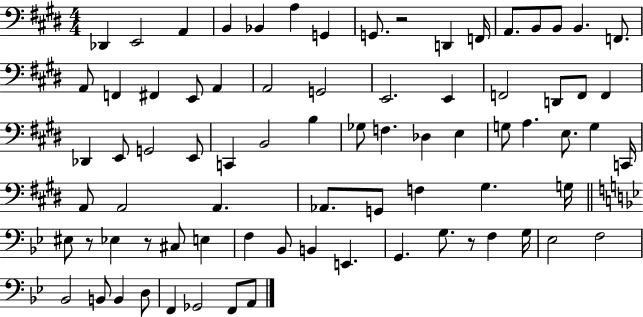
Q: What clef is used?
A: bass